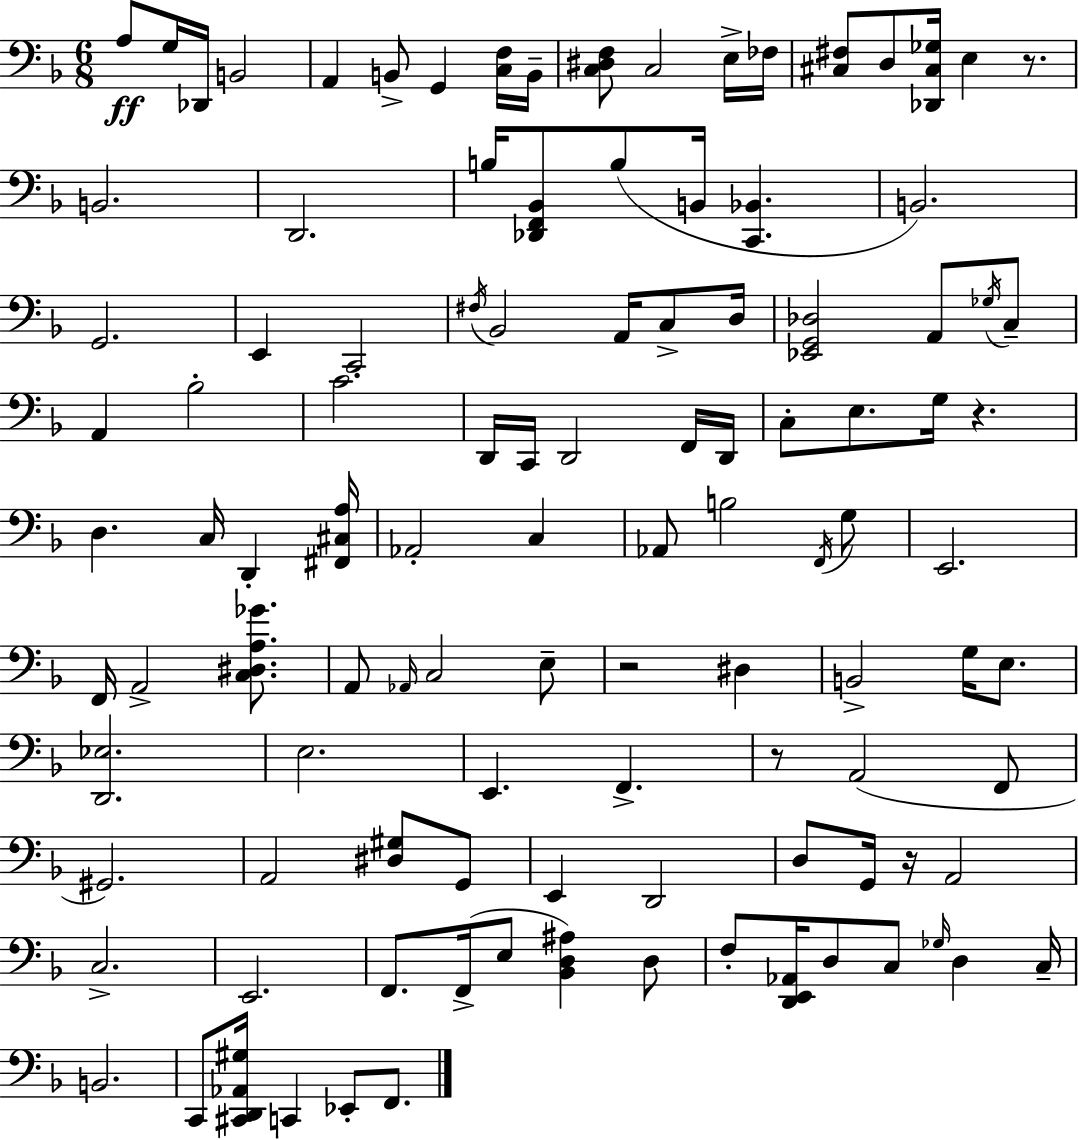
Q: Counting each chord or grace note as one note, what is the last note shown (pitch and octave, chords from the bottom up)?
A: F2